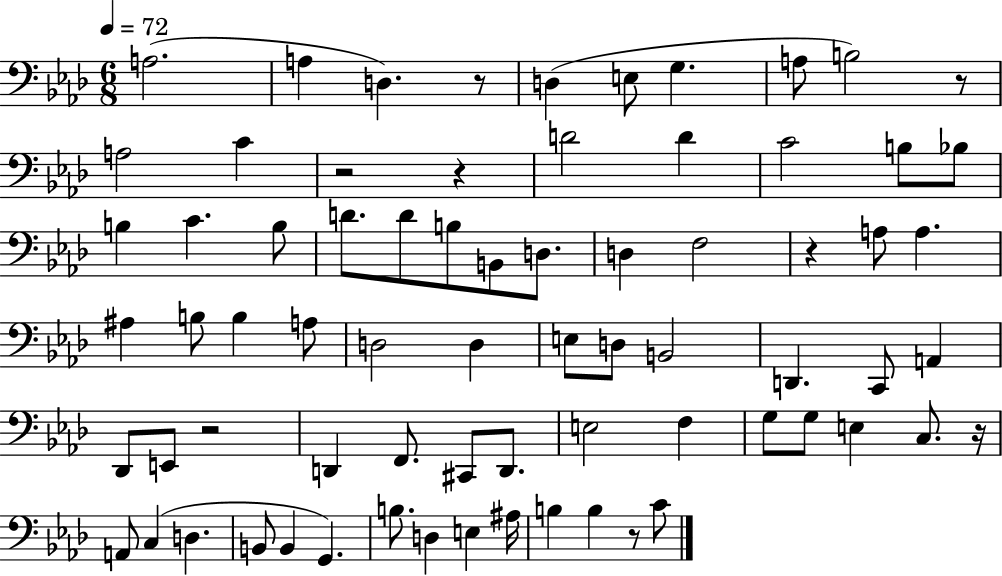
{
  \clef bass
  \numericTimeSignature
  \time 6/8
  \key aes \major
  \tempo 4 = 72
  a2.( | a4 d4.) r8 | d4( e8 g4. | a8 b2) r8 | \break a2 c'4 | r2 r4 | d'2 d'4 | c'2 b8 bes8 | \break b4 c'4. b8 | d'8. d'8 b8 b,8 d8. | d4 f2 | r4 a8 a4. | \break ais4 b8 b4 a8 | d2 d4 | e8 d8 b,2 | d,4. c,8 a,4 | \break des,8 e,8 r2 | d,4 f,8. cis,8 d,8. | e2 f4 | g8 g8 e4 c8. r16 | \break a,8 c4( d4. | b,8 b,4 g,4.) | b8. d4 e4 ais16 | b4 b4 r8 c'8 | \break \bar "|."
}